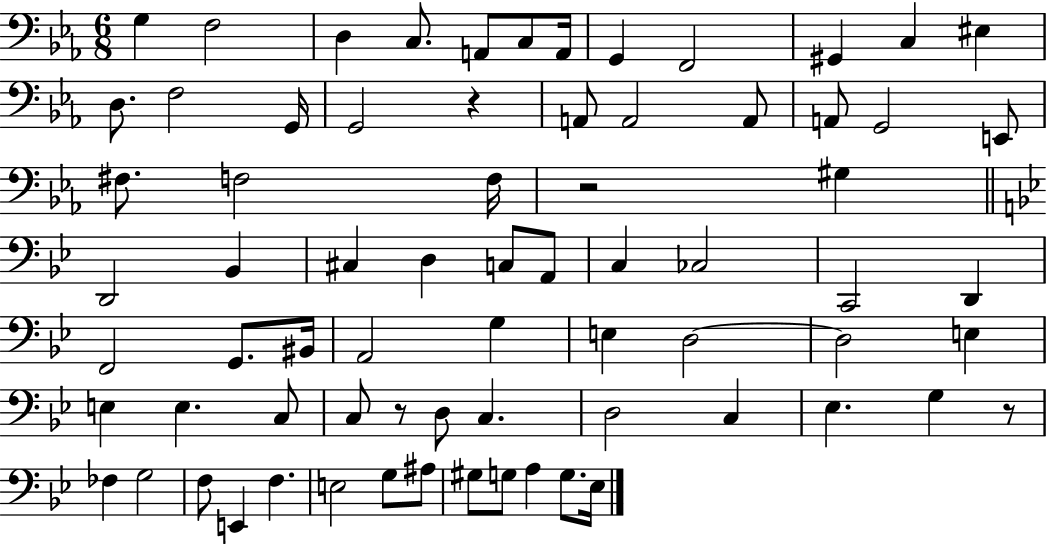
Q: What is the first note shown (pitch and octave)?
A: G3